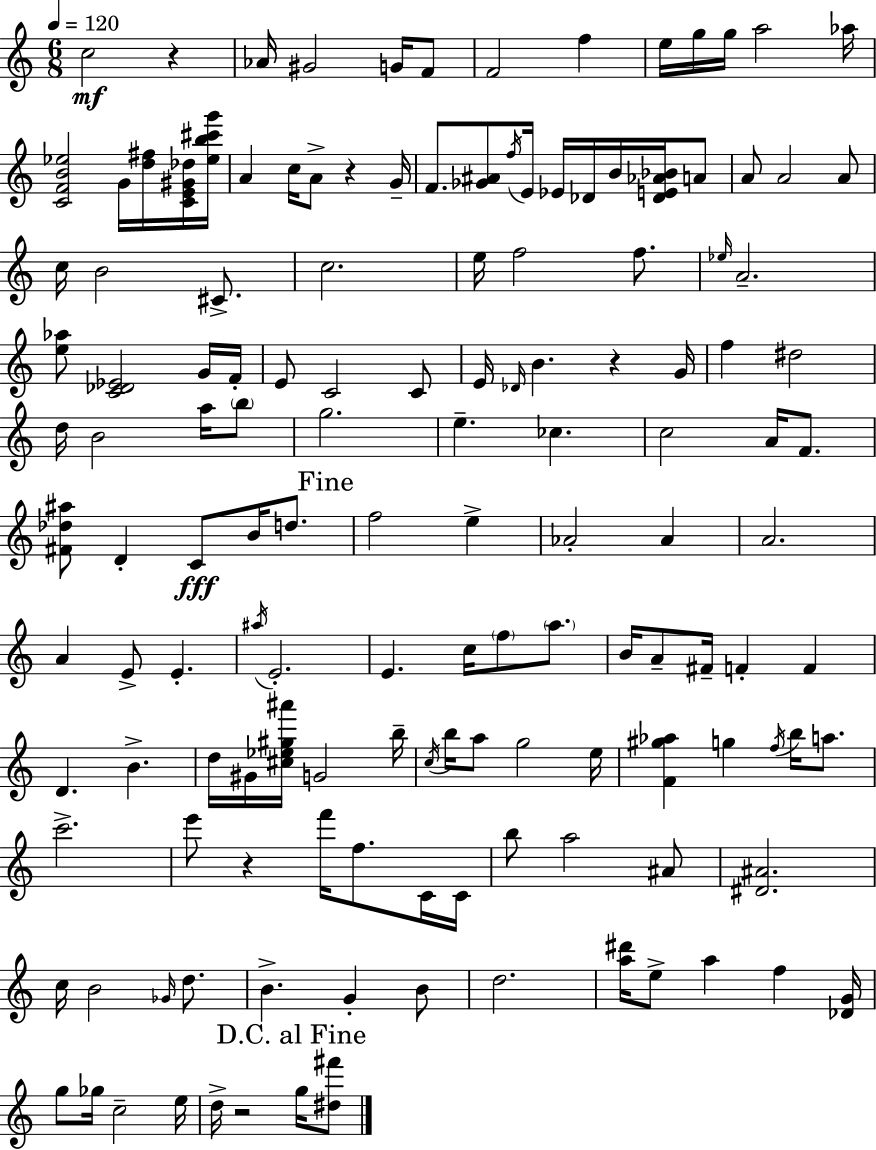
C5/h R/q Ab4/s G#4/h G4/s F4/e F4/h F5/q E5/s G5/s G5/s A5/h Ab5/s [C4,F4,B4,Eb5]/h G4/s [D5,F#5]/s [C4,E4,G#4,Db5]/s [Eb5,B5,C#6,G6]/s A4/q C5/s A4/e R/q G4/s F4/e. [Gb4,A#4]/e {F5/s} E4/s Eb4/s Db4/s B4/s [Db4,E4,Ab4,Bb4]/s A4/e A4/e A4/h A4/e C5/s B4/h C#4/e. C5/h. E5/s F5/h F5/e. {Eb5/s} A4/h. [E5,Ab5]/e [C4,Db4,Eb4]/h G4/s F4/s E4/e C4/h C4/e E4/s {Db4/s} B4/q. R/q G4/s F5/q D#5/h D5/s B4/h A5/s B5/e G5/h. E5/q. Cb5/q. C5/h A4/s F4/e. [F#4,Db5,A#5]/e D4/q C4/e B4/s D5/e. F5/h E5/q Ab4/h Ab4/q A4/h. A4/q E4/e E4/q. {A#5/s} E4/h. E4/q. C5/s F5/e A5/e. B4/s A4/e F#4/s F4/q F4/q D4/q. B4/q. D5/s G#4/s [C#5,Eb5,G#5,A#6]/s G4/h B5/s {C5/s} B5/s A5/e G5/h E5/s [F4,G#5,Ab5]/q G5/q {F5/s} B5/s A5/e. C6/h. E6/e R/q F6/s F5/e. C4/s C4/s B5/e A5/h A#4/e [D#4,A#4]/h. C5/s B4/h {Gb4/s} D5/e. B4/q. G4/q B4/e D5/h. [A5,D#6]/s E5/e A5/q F5/q [Db4,G4]/s G5/e Gb5/s C5/h E5/s D5/s R/h G5/s [D#5,F#6]/e